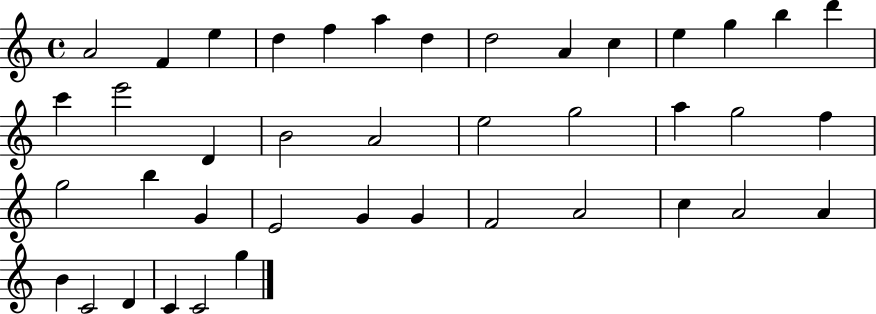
X:1
T:
M:C
L:1/8
K:C
A4 F2 e2 | d2 f2 a2 d2 | d4 A2 c2 | e2 g2 b2 d'2 |
c'2 e'4 D2 | B4 A4 | e4 g4 | a2 g4 f2 |
g4 b2 G2 | E4 G2 G2 | F4 A4 | c2 A4 A2 |
B2 C4 D2 | C2 C4 g2 |]